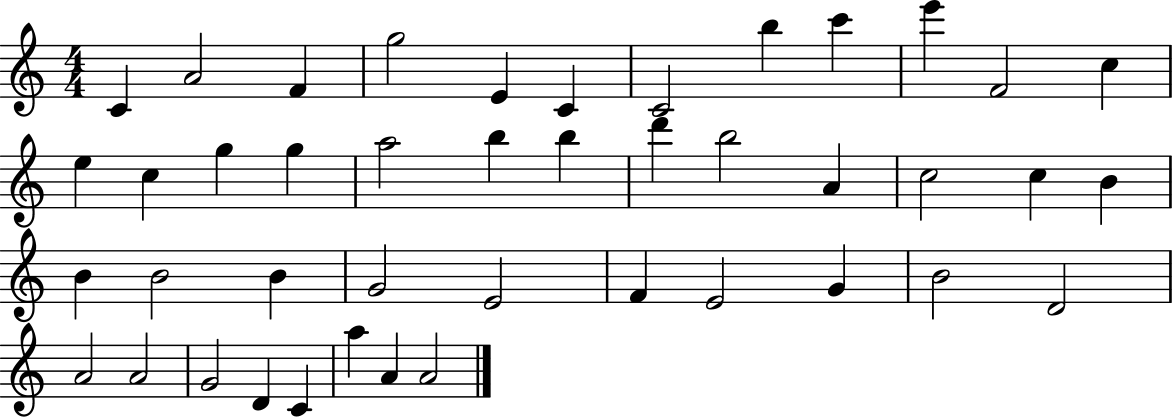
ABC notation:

X:1
T:
M:4/4
L:1/8
K:C
C2 A4 F2 | g4 E2 C2 | C4 b2 c'2 | e'2 F4 c2 |
e2 c2 g2 g2 | a4 b2 b2 | d'2 b4 A2 | c4 c2 B2 |
B2 B4 B2 | G4 E4 | F2 E4 G2 | B4 D4 |
A4 A4 | G4 D2 C2 | a2 A2 A4 |]